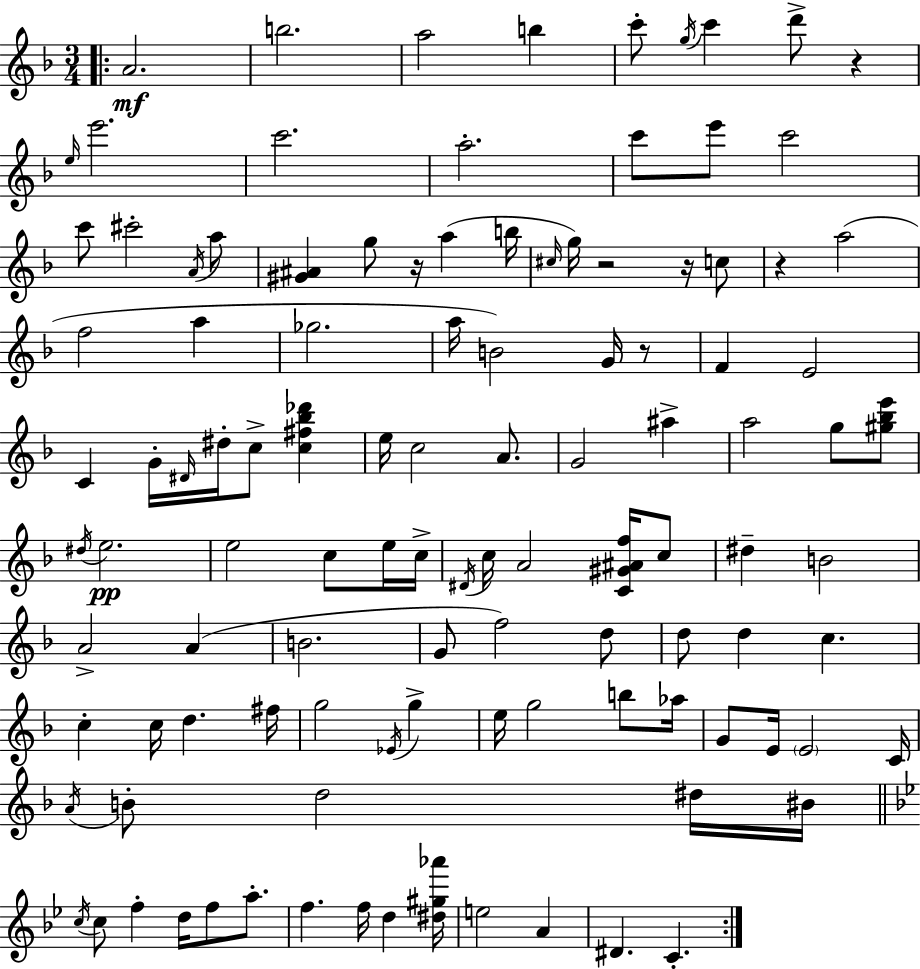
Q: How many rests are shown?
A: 6